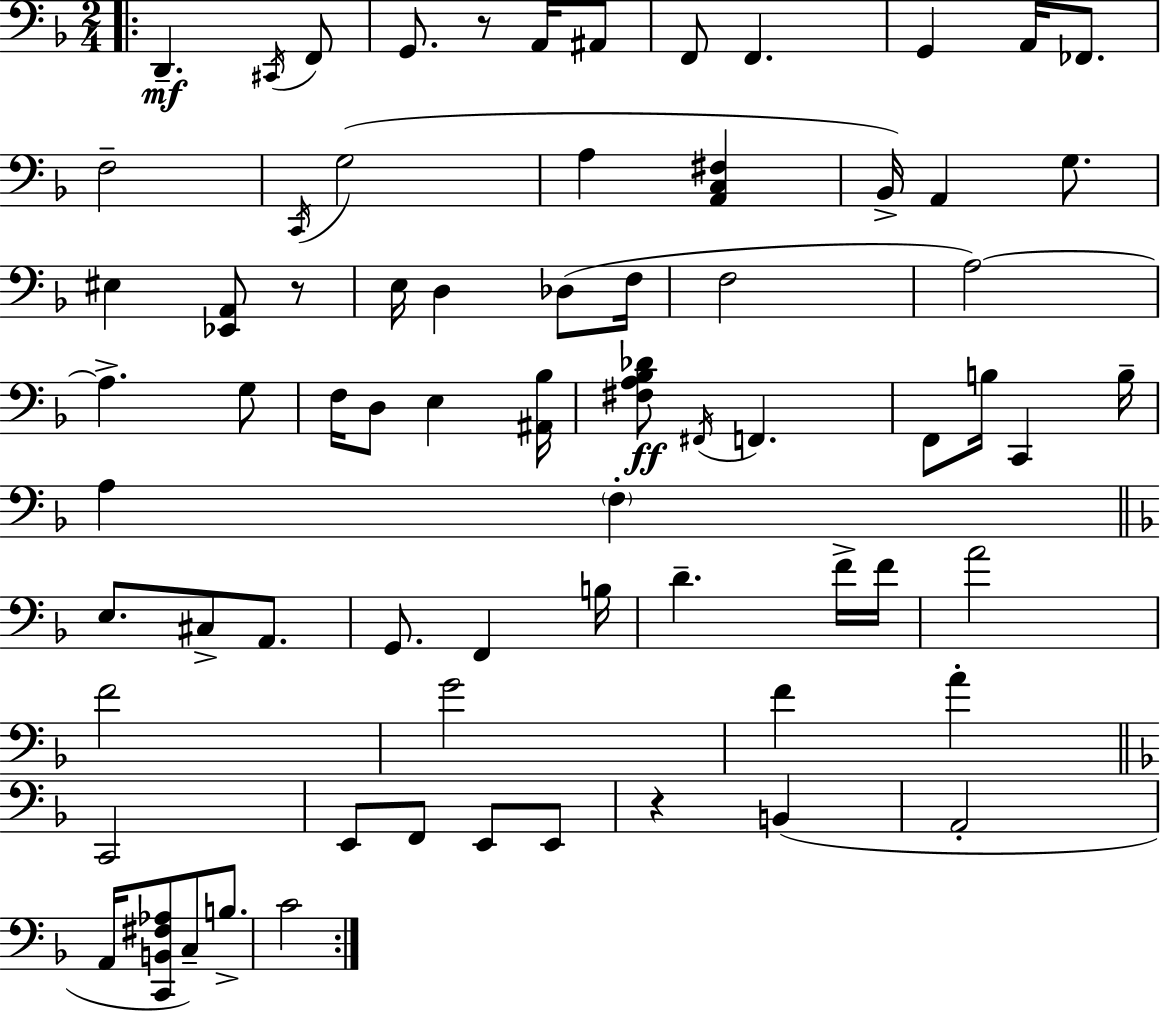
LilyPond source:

{
  \clef bass
  \numericTimeSignature
  \time 2/4
  \key d \minor
  \repeat volta 2 { \bar ".|:" d,4.--\mf \acciaccatura { cis,16 } f,8 | g,8. r8 a,16 ais,8 | f,8 f,4. | g,4 a,16 fes,8. | \break f2-- | \acciaccatura { c,16 }( g2 | a4 <a, c fis>4 | bes,16->) a,4 g8. | \break eis4 <ees, a,>8 r8 | e16 d4 des8( f16 | f2 | a2~) | \break a4.-> g8 | f16 d8 e4 <ais, bes>16 | <fis a bes des'>8\ff \acciaccatura { fis,16 } f,4. | f,8 b16 c,4 b16-- | \break a4 \parenthesize f4-. | \bar "||" \break \key f \major e8. cis8-> a,8. | g,8. f,4 b16 | d'4.-- f'16-> f'16 | a'2 | \break f'2 | g'2 | f'4 a'4-. | \bar "||" \break \key f \major c,2 | e,8 f,8 e,8 e,8 | r4 b,4( | a,2-. | \break a,16 <c, b, fis aes>8 c8--) b8.-> | c'2 | }
}